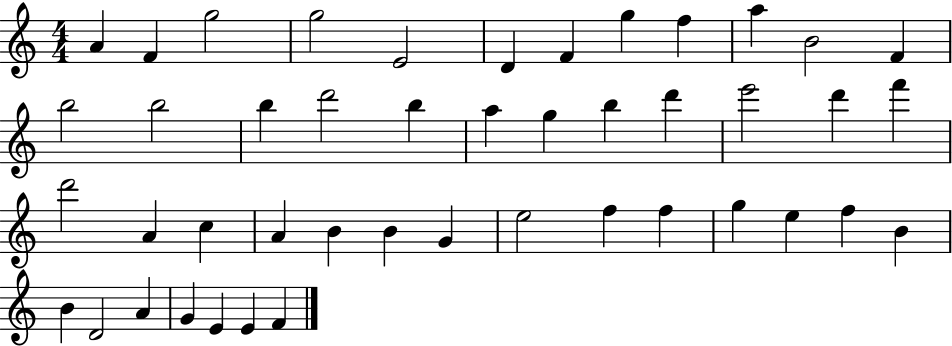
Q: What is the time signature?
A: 4/4